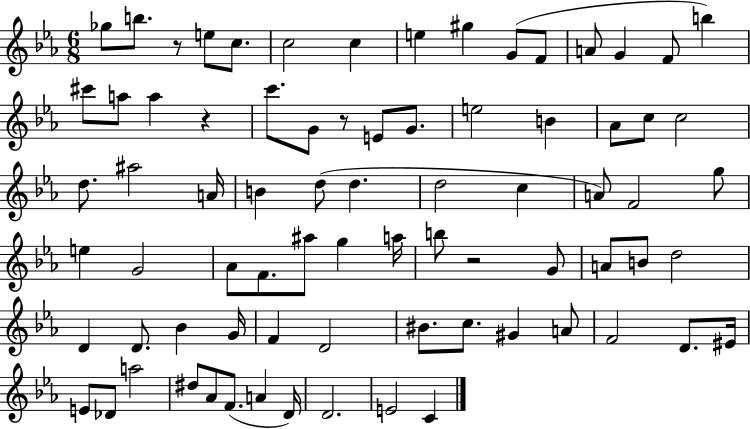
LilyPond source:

{
  \clef treble
  \numericTimeSignature
  \time 6/8
  \key ees \major
  ges''8 b''8. r8 e''8 c''8. | c''2 c''4 | e''4 gis''4 g'8( f'8 | a'8 g'4 f'8 b''4) | \break cis'''8 a''8 a''4 r4 | c'''8. g'8 r8 e'8 g'8. | e''2 b'4 | aes'8 c''8 c''2 | \break d''8. ais''2 a'16 | b'4 d''8( d''4. | d''2 c''4 | a'8) f'2 g''8 | \break e''4 g'2 | aes'8 f'8. ais''8 g''4 a''16 | b''8 r2 g'8 | a'8 b'8 d''2 | \break d'4 d'8. bes'4 g'16 | f'4 d'2 | bis'8. c''8. gis'4 a'8 | f'2 d'8. eis'16 | \break e'8 des'8 a''2 | dis''8 aes'8 f'8.( a'4 d'16) | d'2. | e'2 c'4 | \break \bar "|."
}